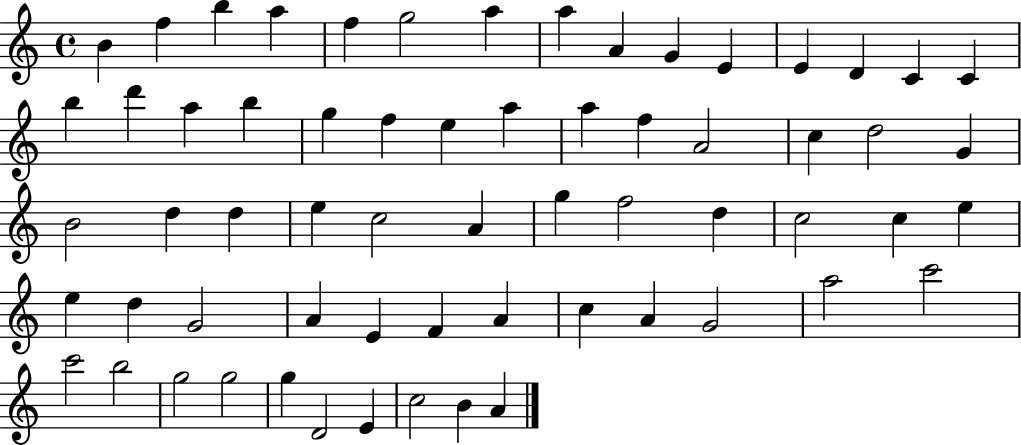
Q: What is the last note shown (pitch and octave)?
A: A4